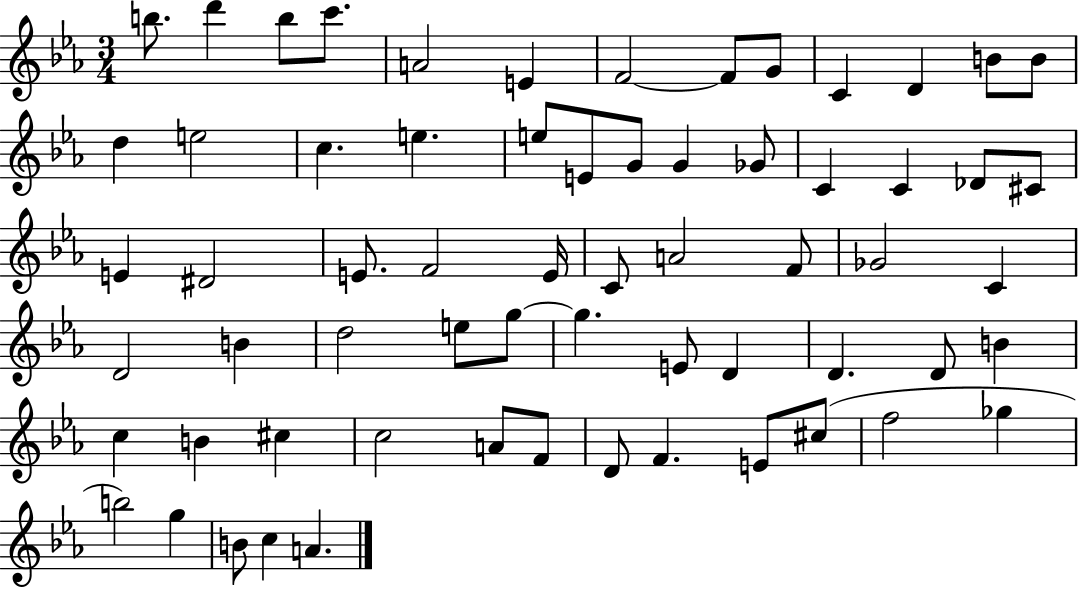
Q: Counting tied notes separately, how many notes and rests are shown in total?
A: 64